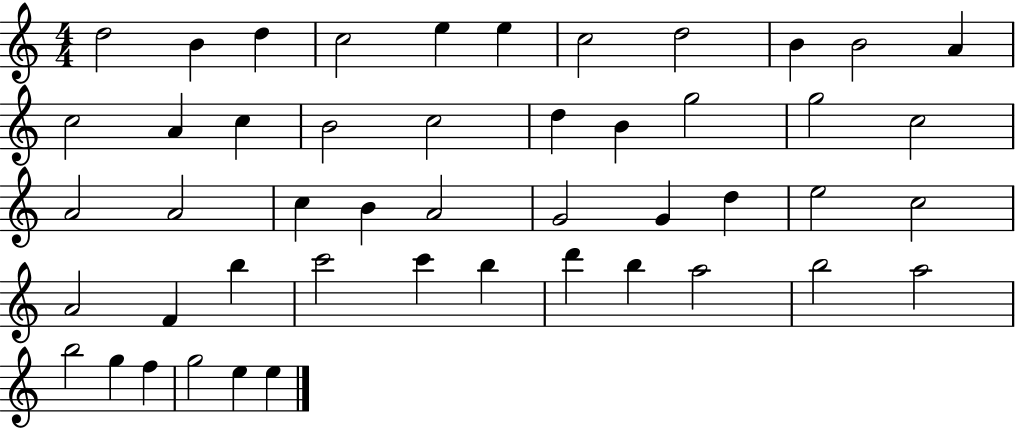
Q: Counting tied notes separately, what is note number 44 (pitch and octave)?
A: G5